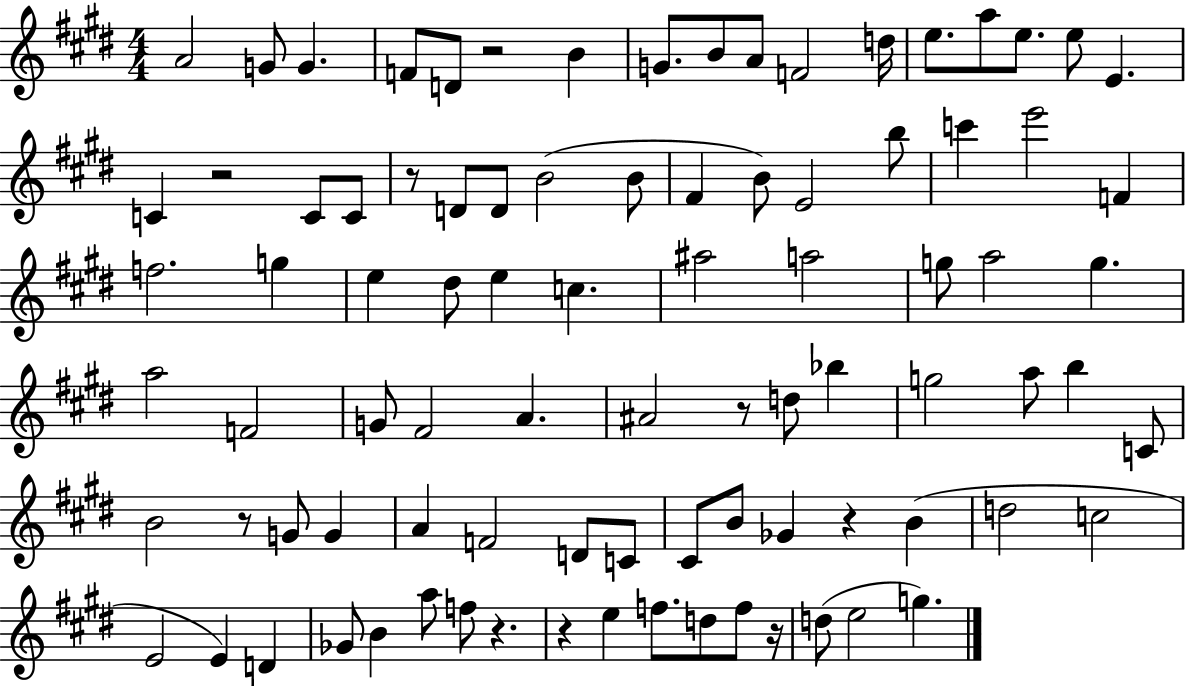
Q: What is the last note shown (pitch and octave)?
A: G5